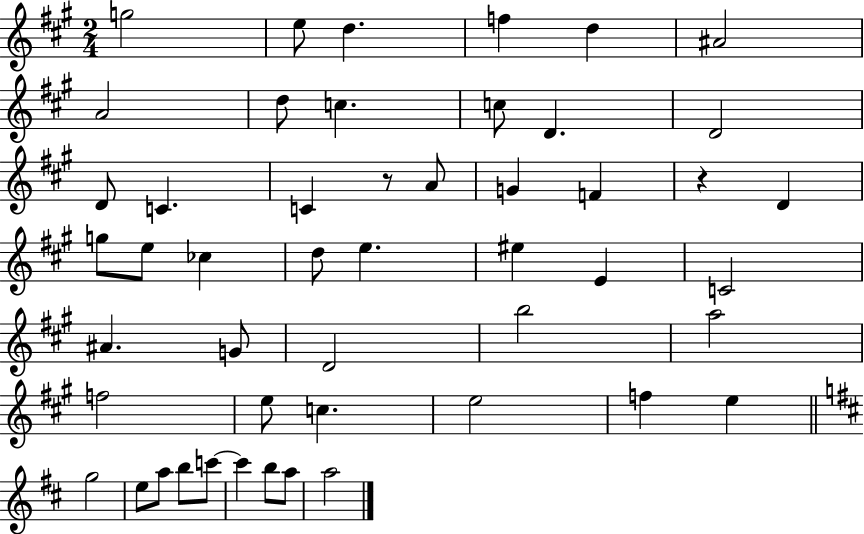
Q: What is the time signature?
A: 2/4